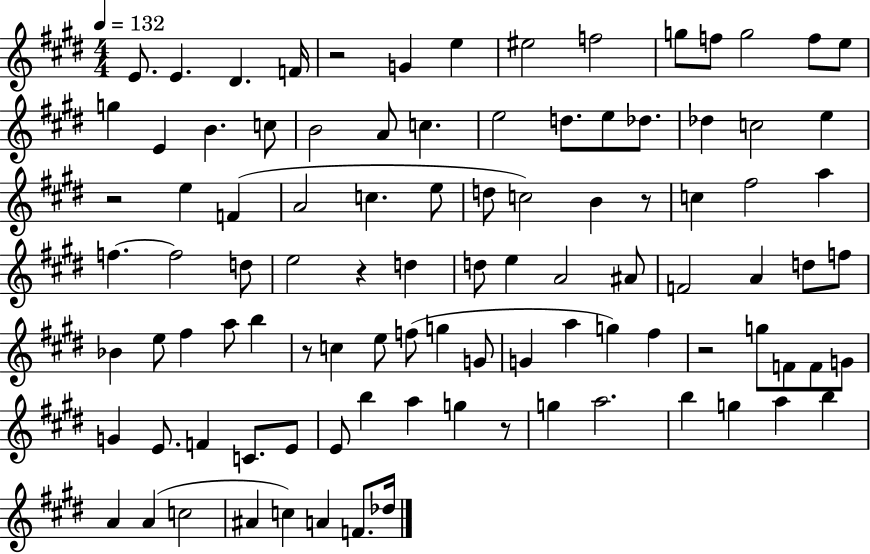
X:1
T:
M:4/4
L:1/8
Q:1/4=132
K:E
E3/2 E3 D3 =F/2 | z4 =G2 e2 | ^e4 =f4 | =g =f =g4 =f e |
=g2 E2 B3 =c | B4 A =c3 | e4 =d3/2 e _d3/2 | _d2 =c4 e2 |
z4 e2 (=F2 | A4 =c3 e | =d =c4) B2 z | =c2 f4 a2 |
=f3- =f4 =d | e4 z2 =d2 | =d e2 A4 ^A | =F4 A2 =d =f |
_B2 e f2 a =b2 | z =c2 e (=f =g2 =G | =G2 a2 =g2) f2 | z4 =g =F =F =G |
=G2 E3/2 =F2 =C3/2 E | E b2 a2 =g2 z | =g2 a6 | b2 =g2 a2 b2 |
A2 (A2 =c4 | ^A2 =c2) =A2 =F3/2 _d/2 |]